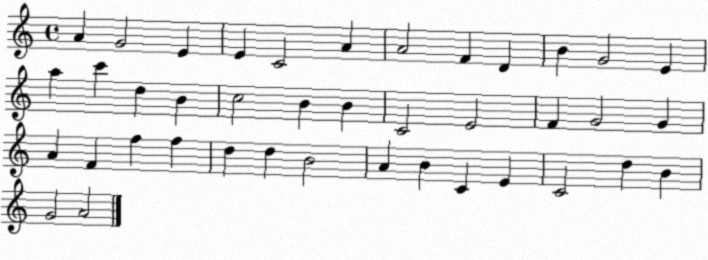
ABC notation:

X:1
T:
M:C
L:1/8
K:C
A2 G4 E2 | E2 C4 A2 | A4 F2 D2 | B2 G4 E2 |
a2 c'2 d2 B2 | c4 B2 B2 | C4 E4 | F2 G4 G2 |
A2 F2 f2 f2 | d2 d2 B4 | A2 B2 C2 E2 | C4 d2 B2 |
G4 A4 |]